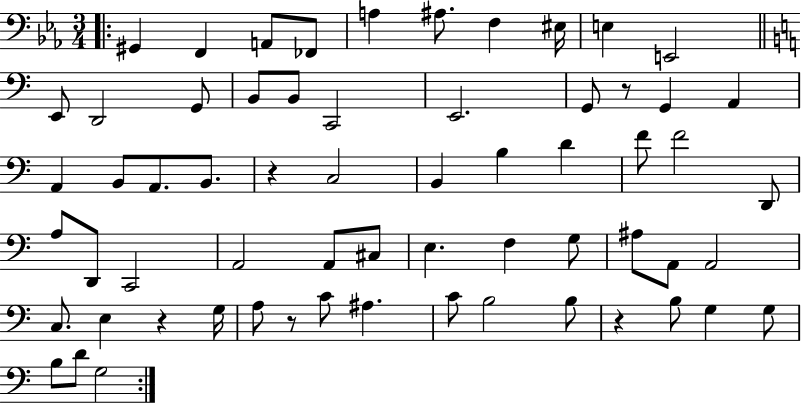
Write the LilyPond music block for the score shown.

{
  \clef bass
  \numericTimeSignature
  \time 3/4
  \key ees \major
  \repeat volta 2 { \bar ".|:" gis,4 f,4 a,8 fes,8 | a4 ais8. f4 eis16 | e4 e,2 | \bar "||" \break \key c \major e,8 d,2 g,8 | b,8 b,8 c,2 | e,2. | g,8 r8 g,4 a,4 | \break a,4 b,8 a,8. b,8. | r4 c2 | b,4 b4 d'4 | f'8 f'2 d,8 | \break a8 d,8 c,2 | a,2 a,8 cis8 | e4. f4 g8 | ais8 a,8 a,2 | \break c8. e4 r4 g16 | a8 r8 c'8 ais4. | c'8 b2 b8 | r4 b8 g4 g8 | \break b8 d'8 g2 | }
}